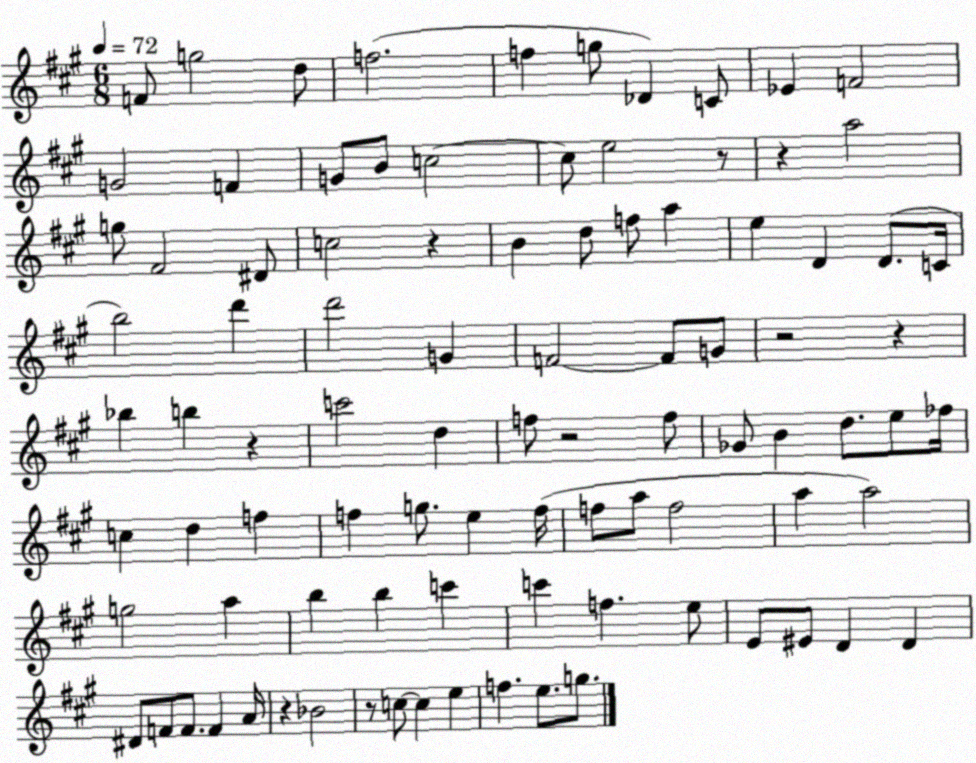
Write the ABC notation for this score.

X:1
T:
M:6/8
L:1/8
Q:1/4=72
K:A
=F =g4 d | (=f6 | =f2 =g _D2) =C | _E2 =F4 |
=G4 =F2 | =G B =c4- | =c e4 z | z2 a4 |
=g F4 ^D | =c4 z2 | B2 d =f a2 | e2 D2 (D3/2 =C/2 |
b4) d'2 | d'4 =G2 | =F4- =F =G | z4 z2 |
_b2 =b2 z2 | =c'4 d2 | =f z4 =f | _G B2 d3/2 e _f/2 |
=c2 d2 =f2 | =f2 =g3/2 e2 (=f/2 | =f a =f4 | a2 a4) |
=g4 a2 | b2 b2 =c'2 | =c'2 =f3 e | E ^E D2 D2 |
^D =F =F3/2 =F2 A/2 | z2 _B4 | z =c- =c2 e2 | =f3 e3/2 =g3/2 |]